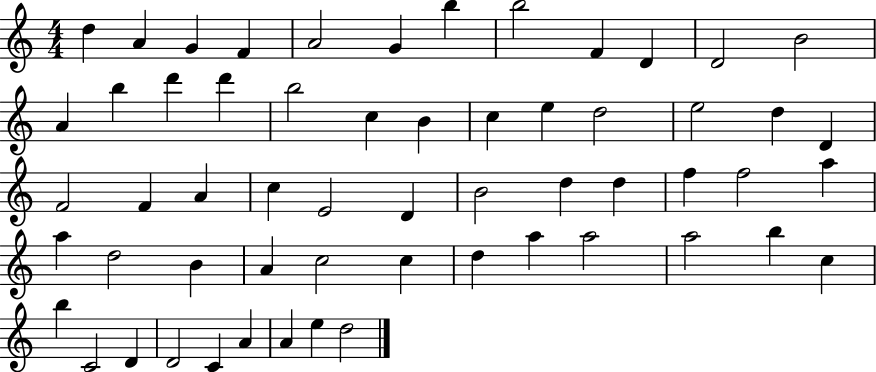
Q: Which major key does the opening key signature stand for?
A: C major